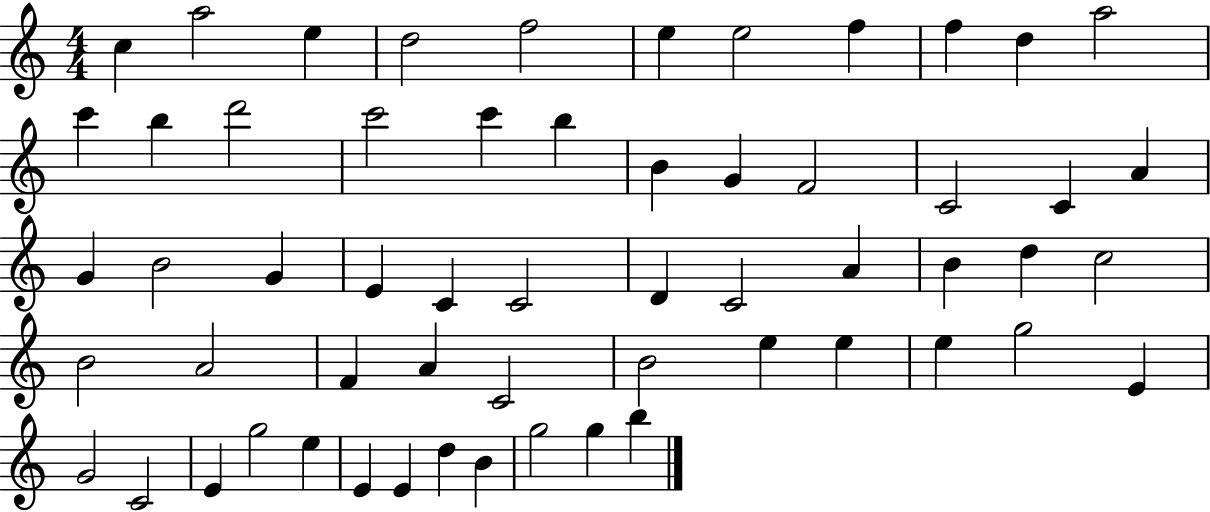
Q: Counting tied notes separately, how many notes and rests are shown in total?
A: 58